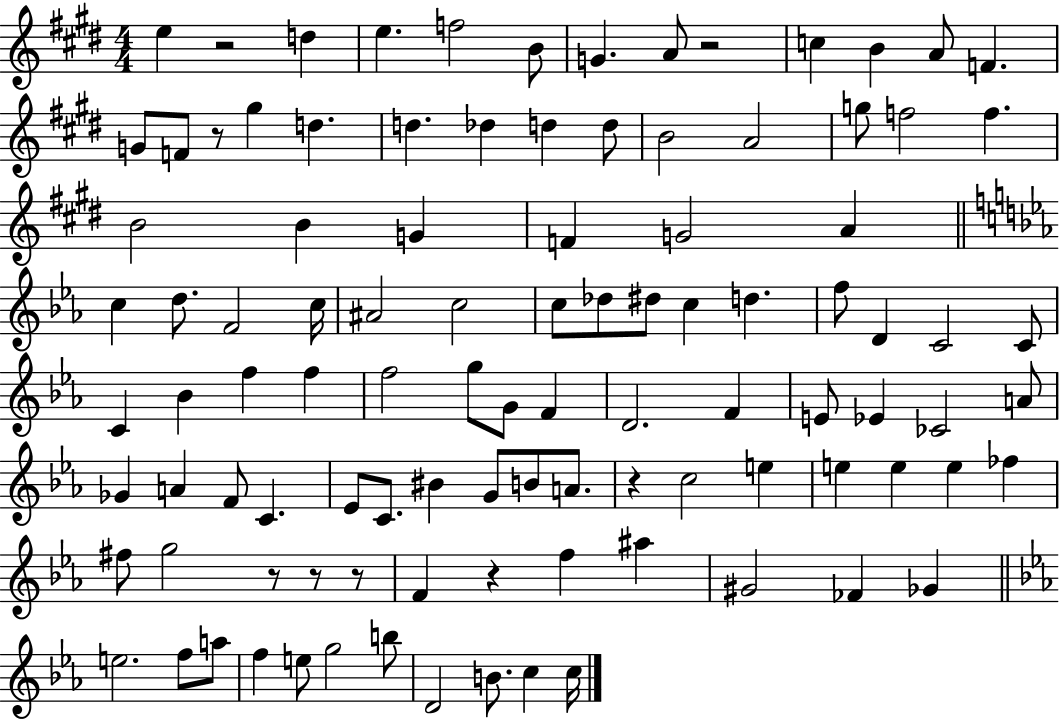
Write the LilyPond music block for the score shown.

{
  \clef treble
  \numericTimeSignature
  \time 4/4
  \key e \major
  e''4 r2 d''4 | e''4. f''2 b'8 | g'4. a'8 r2 | c''4 b'4 a'8 f'4. | \break g'8 f'8 r8 gis''4 d''4. | d''4. des''4 d''4 d''8 | b'2 a'2 | g''8 f''2 f''4. | \break b'2 b'4 g'4 | f'4 g'2 a'4 | \bar "||" \break \key c \minor c''4 d''8. f'2 c''16 | ais'2 c''2 | c''8 des''8 dis''8 c''4 d''4. | f''8 d'4 c'2 c'8 | \break c'4 bes'4 f''4 f''4 | f''2 g''8 g'8 f'4 | d'2. f'4 | e'8 ees'4 ces'2 a'8 | \break ges'4 a'4 f'8 c'4. | ees'8 c'8. bis'4 g'8 b'8 a'8. | r4 c''2 e''4 | e''4 e''4 e''4 fes''4 | \break fis''8 g''2 r8 r8 r8 | f'4 r4 f''4 ais''4 | gis'2 fes'4 ges'4 | \bar "||" \break \key ees \major e''2. f''8 a''8 | f''4 e''8 g''2 b''8 | d'2 b'8. c''4 c''16 | \bar "|."
}